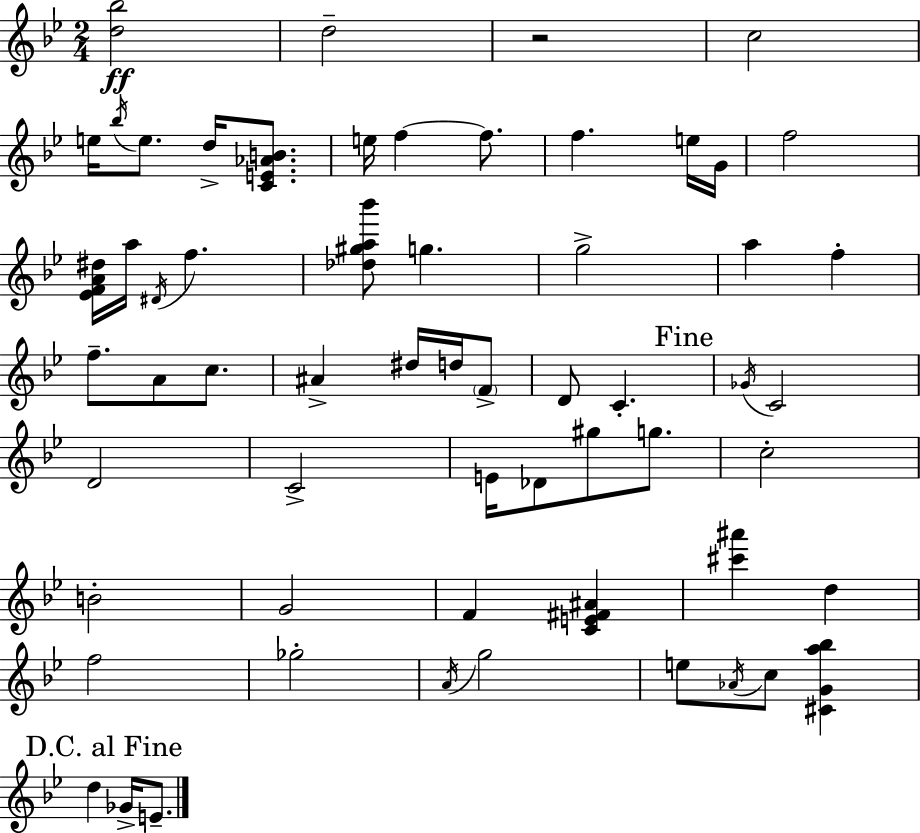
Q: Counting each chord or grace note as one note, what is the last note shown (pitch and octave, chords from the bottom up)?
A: E4